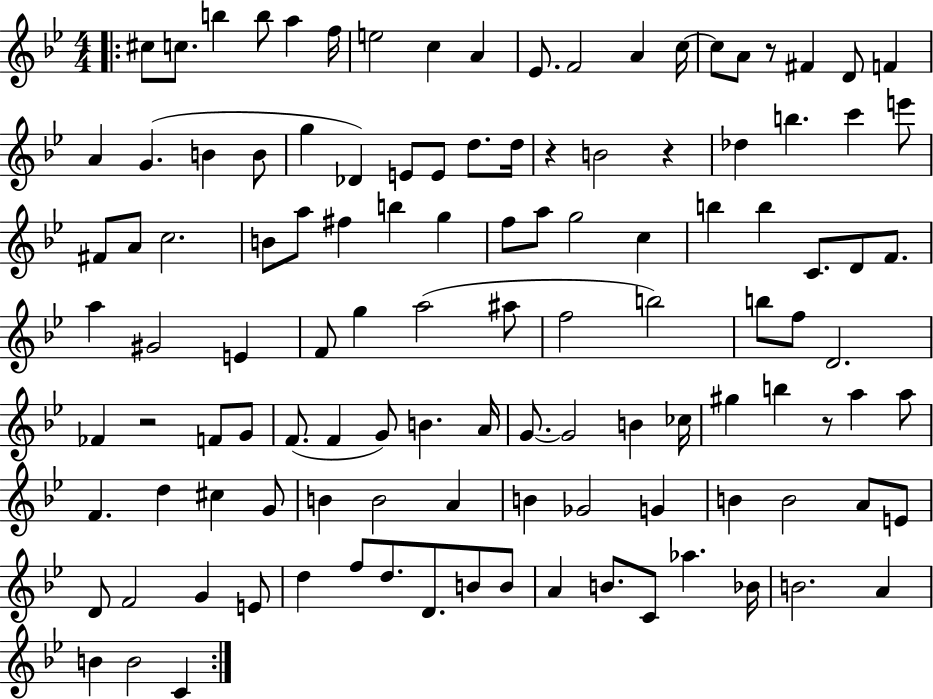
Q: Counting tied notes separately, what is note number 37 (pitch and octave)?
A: B4